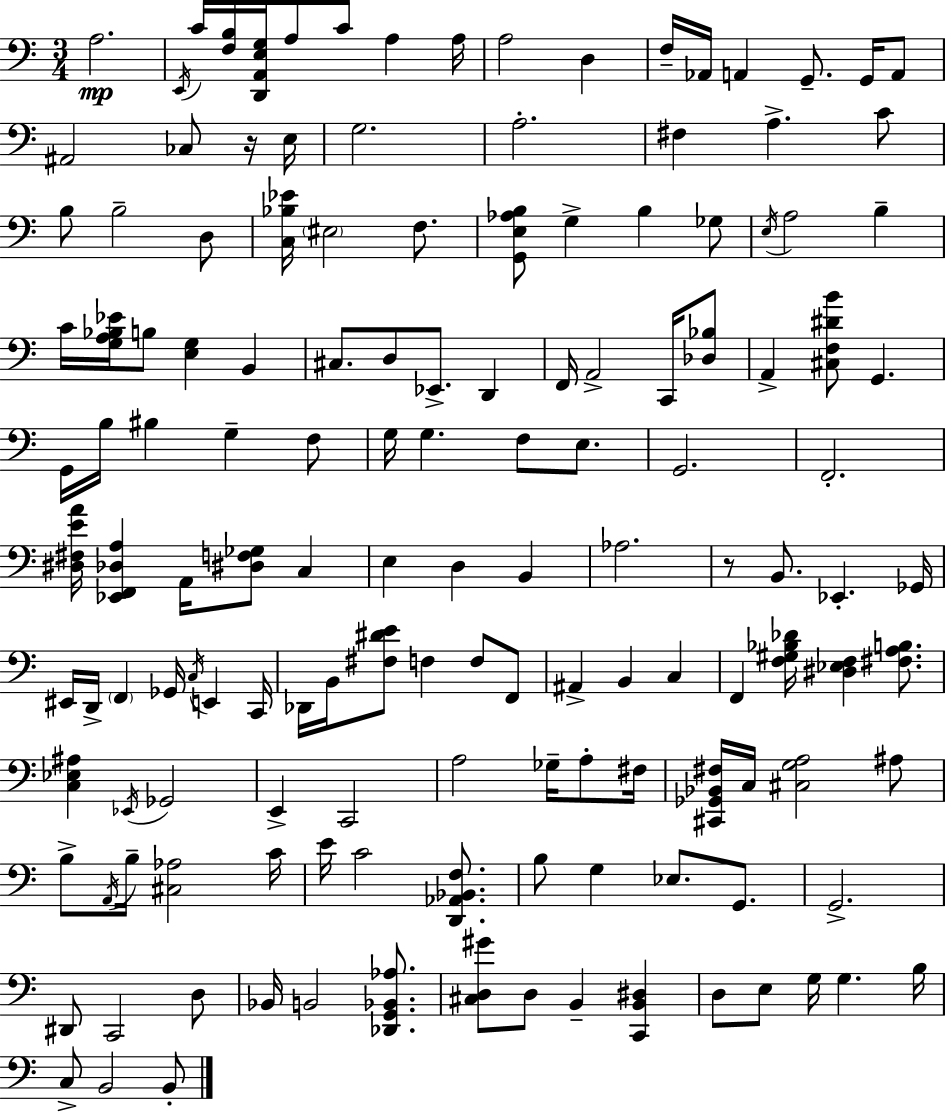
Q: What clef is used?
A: bass